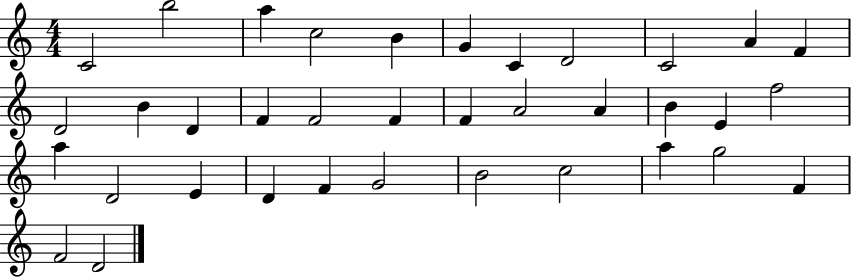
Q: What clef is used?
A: treble